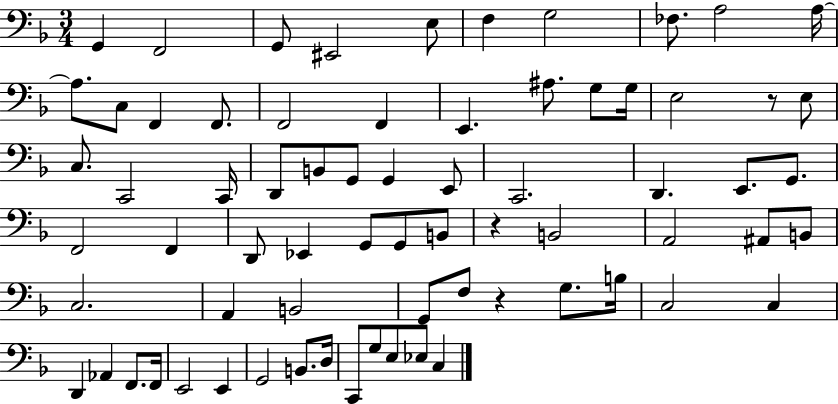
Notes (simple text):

G2/q F2/h G2/e E#2/h E3/e F3/q G3/h Fb3/e. A3/h A3/s A3/e. C3/e F2/q F2/e. F2/h F2/q E2/q. A#3/e. G3/e G3/s E3/h R/e E3/e C3/e. C2/h C2/s D2/e B2/e G2/e G2/q E2/e C2/h. D2/q. E2/e. G2/e. F2/h F2/q D2/e Eb2/q G2/e G2/e B2/e R/q B2/h A2/h A#2/e B2/e C3/h. A2/q B2/h G2/e F3/e R/q G3/e. B3/s C3/h C3/q D2/q Ab2/q F2/e. F2/s E2/h E2/q G2/h B2/e. D3/s C2/e G3/e E3/e Eb3/e C3/q